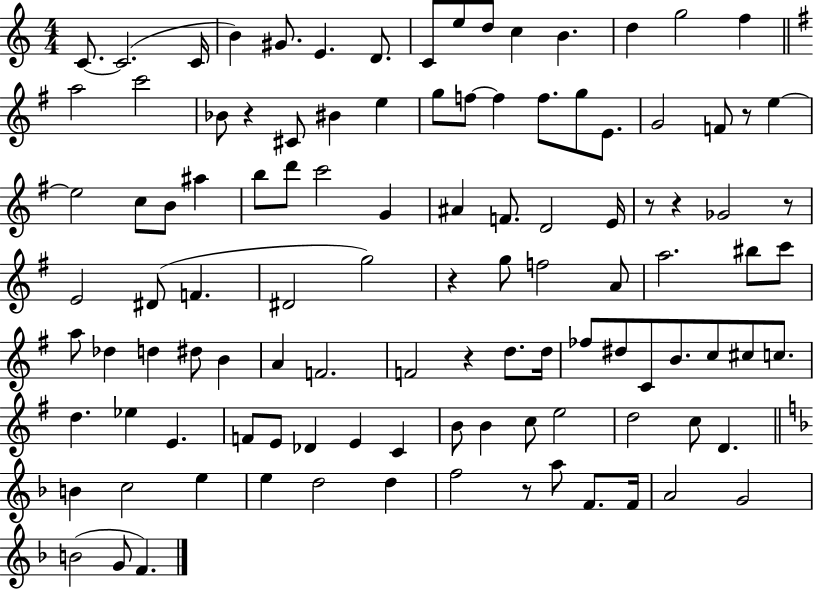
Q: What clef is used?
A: treble